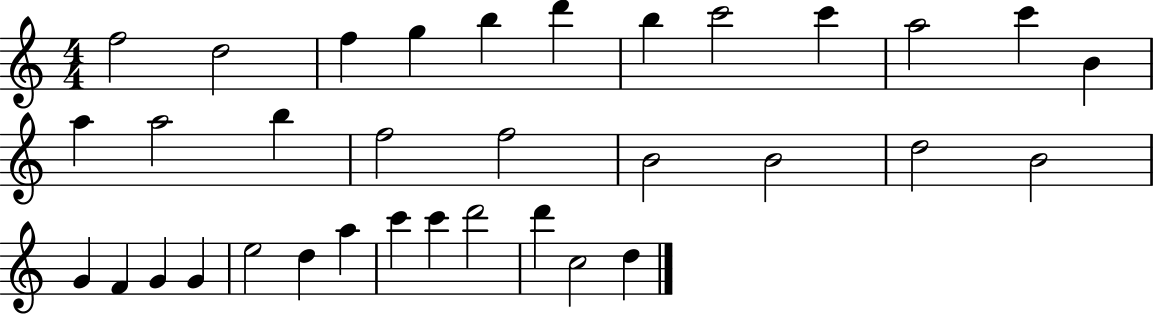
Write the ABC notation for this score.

X:1
T:
M:4/4
L:1/8
K:C
f4 d4 | f2 g2 b2 d'2 | b2 c'4 c'2 | a4 c'2 B2 |
a2 a4 b2 | f4 f4 | B4 B4 | d4 B4 |
G2 F2 G2 G2 | e4 d2 a2 | c'2 c'2 d'4 | d'2 c4 d2 |]